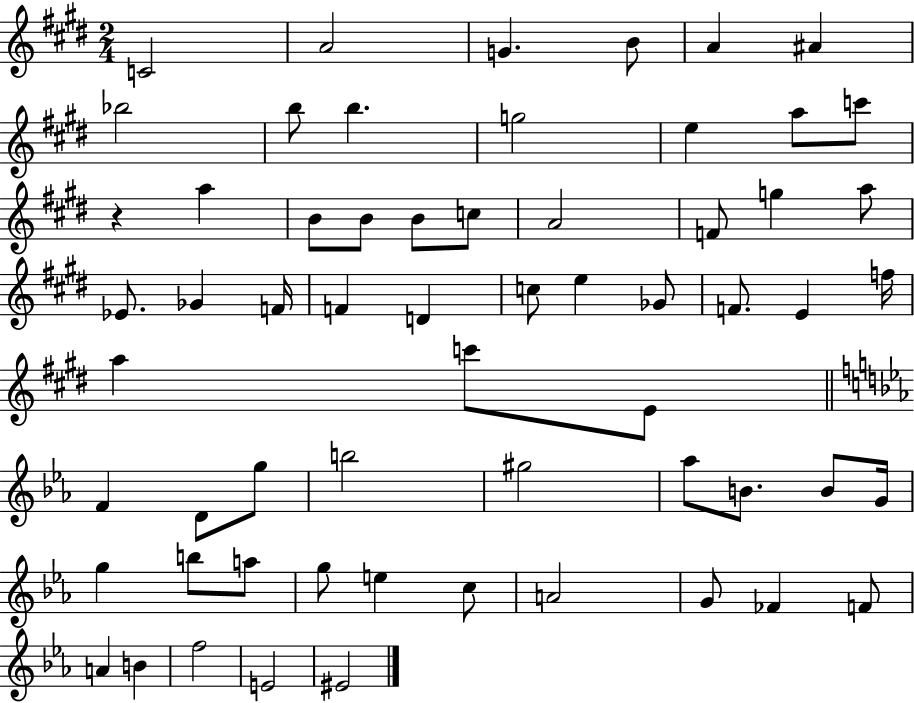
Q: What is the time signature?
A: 2/4